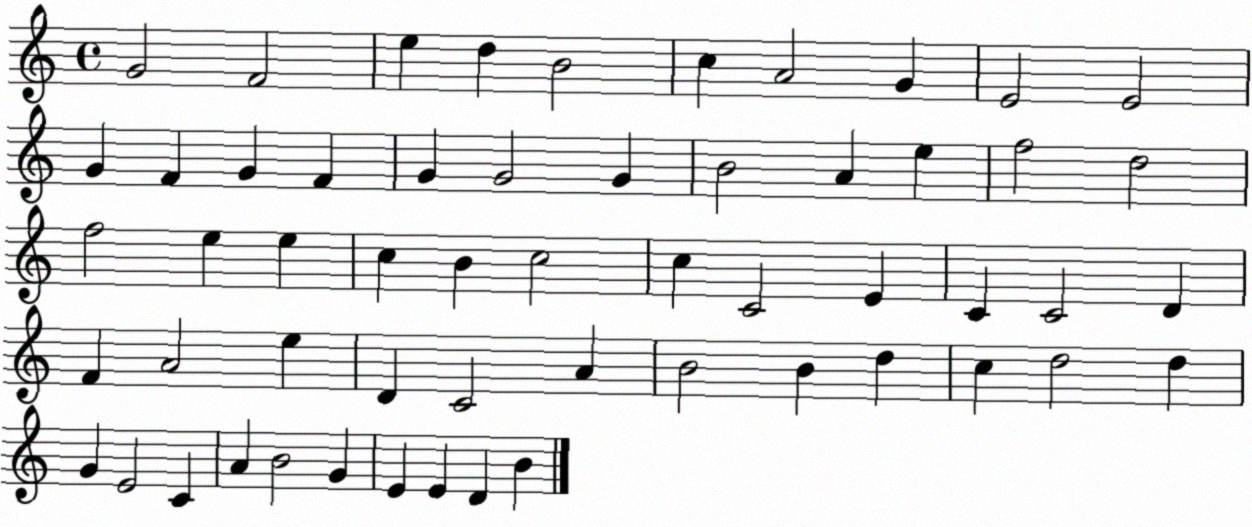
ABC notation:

X:1
T:
M:C
L:1/8
K:C
G4 F4 | e2 d2 B4 | c2 A4 G2 | E4 E4 |
G2 F2 G2 F2 | G2 G4 G2 | B4 A2 e2 | f4 d4 |
f4 e2 e2 | c2 B2 c4 | c2 C4 E2 | C2 C4 D2 |
F2 A4 e2 | D2 C4 A2 | B4 B2 d2 | c2 d4 d2 |
G2 E4 C2 | A2 B4 G2 | E2 E2 D2 B2 |]